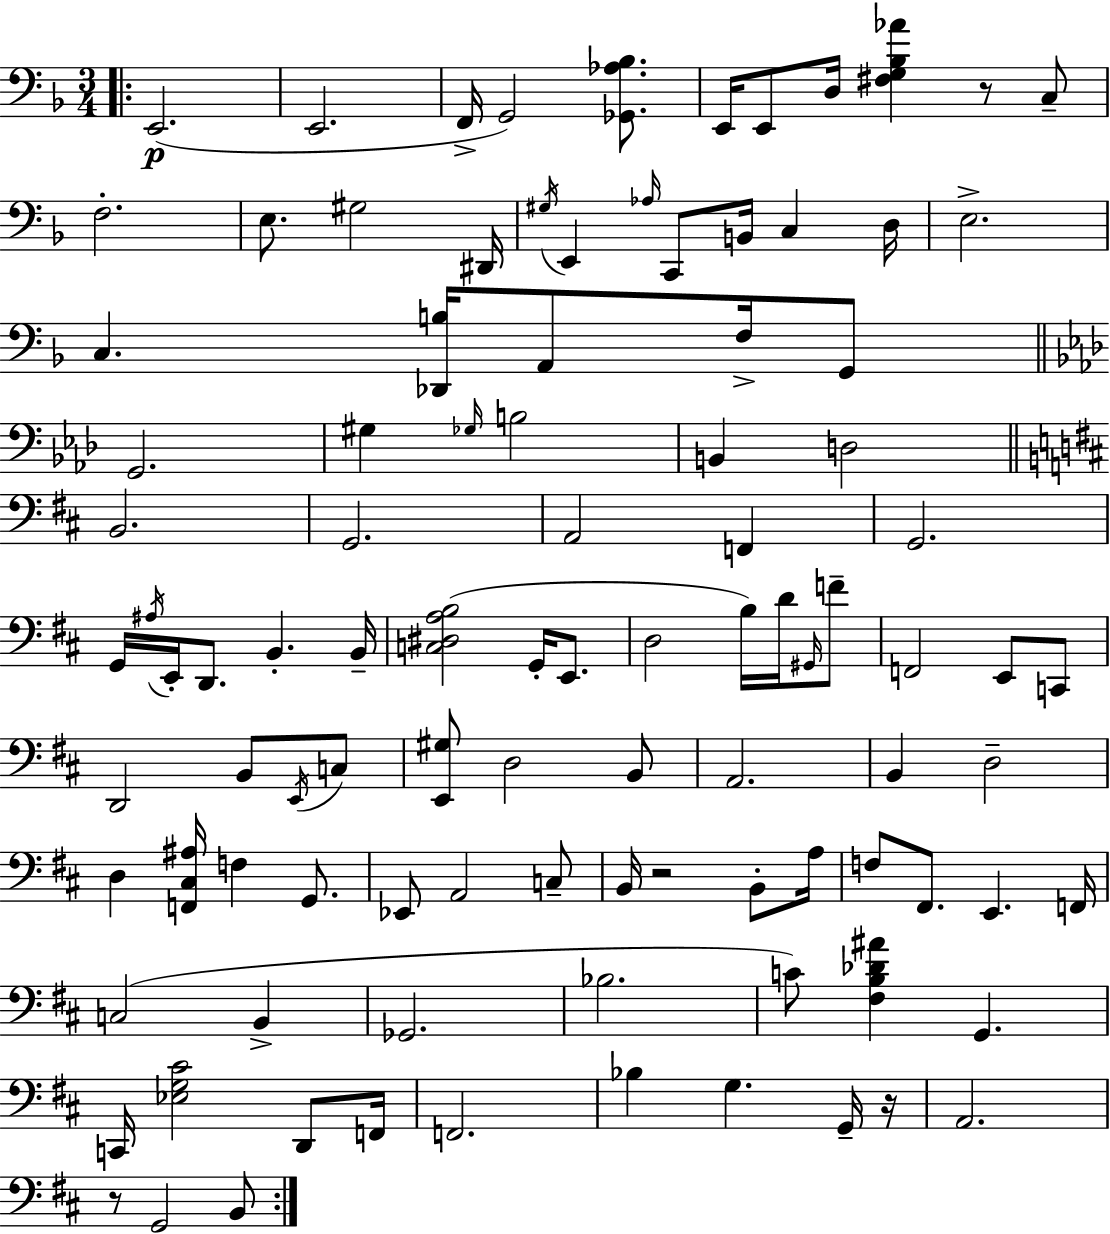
X:1
T:
M:3/4
L:1/8
K:Dm clef=bass
|: (!p!E,,6 | E,,6 | !accent!F,,/2 G,,4) [_G,,_A,B,]3/2 | E,,/2 E,, D,/2 [^F,G,B,_A]2 z !tenuto!C, |
.F,6 | E,3/2 ^G,4 ^D,,/2 | {/^G,/2} E,,2 {_A,/2} C,, =B,,/2 C,2 D,/2 | !accent!E,6 |
C,3 [_D,,=B,]/2 A,, !accent!F,/2 G,, ||
K:Ab clef=bass
G,,6 | ^G,2 {_G,/2} =B,4 | =B,,2 =D,4 ||
K:Bm clef=bass
B,,6 | G,,6 | A,,4 =F,,2 | G,,6 |
G,,/2 {/^A,/2} .E,,/2 D,,3/2 .B,,3 !tenuto!B,,/2 | ([=C,^D,A,B,]4 .G,,/2 E,,3/2 | D,4 B,/2) D/2 {^G,,/2} !tenuto!=F | =F,,4 E,, =C,, |
D,,4 B,, {/E,,/2} =C, | [E,,^G,] D,4 B,, | A,,6 | B,,2 !tenuto!D,4 |
D,2 [=F,,C,^A,]/2 =F,2 G,,3/2 | _E,, A,,4 !tenuto!=C, | B,,/2 z4 .B,, A,/2 | =F, ^F,,3/2 E,,3 =F,,/2 |
(=C,4 !accent!B,,2 | _G,,6 | _B,6 | =C) [F,B,_D^A]2 G,,3 |
=C,,/2 [_E,G,^C]4 D,, =F,,/2 | =F,,6 | _B,2 G,3 !tenuto!G,,/2 z/2 | A,,6 |
z G,,4 B,, :|